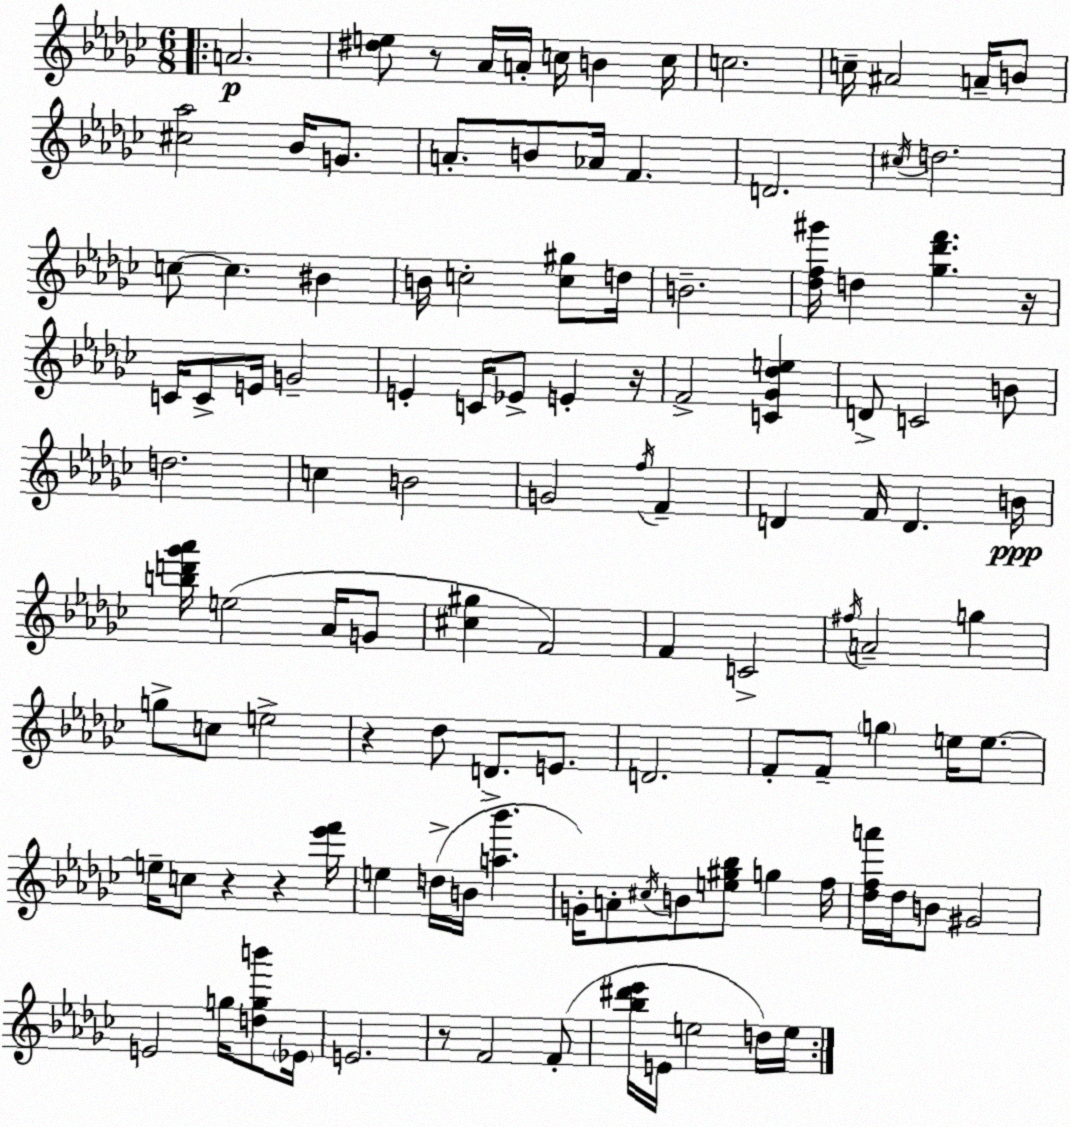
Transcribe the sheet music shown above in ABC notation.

X:1
T:
M:6/8
L:1/8
K:Ebm
|: !p!=A6 | [^d=e] z A/2 .=A/2 =c/2 =B2 =c/2 | =c6 | !tenuto!=c/2 ^A4 !tenuto!=A/2 =B |
[^ca]4 B/2 =G3/2 | .=A3/2 =B _A/2 F3 | =D6 | {/^c/2} =d6 |
=c- =c3 ^B2 | =B/2 .=c4 [=c^g] =d/2 | !tenuto!=B6 | [df^g']/2 =d2 [_g_d'f']3 z/2 |
=C/2 !accent!=C =E/2 !tenuto!=G4 | .=E2 =C/2 !accent!_E .=E2 z/2 | !accent!F4 [=CGd=e]2 | !accent!=D =C4 =B |
=d6 | =c2 =B4 | =G4 {/f/2} !tenuto!F2 | =D2 F/2 =D3 !ppp!=B/2 |
[=b=d'g'a']/2 (=e4 A/2 =G | [^c^g]2 F4) | F2 !accent!=C4 | {/^f/2} !tenuto!=A4 =g2 |
!accent!=g =c !accent!=e4 | z2 d !accent!=D3/2 =E3/2 | =D6 | .F !tenuto!F =g2 =e/2 =e3/2- |
!tenuto!=e/2 =c z2 z2 [_e'f']/2 | =e2 (!accent!=d/2 =B/2 [=a_b']3 | .=G/2) .=A {/^c/2} =B [=e^g_b] =g2 f/2 | [df=a']/2 d/2 =B ^G4 |
=E4 =g/2 [=d=g=b'] _E/2 | =E6 | z F4 (.F | [b^d'e']/2 =E/2 =e4 =d/2) =e/2 :|